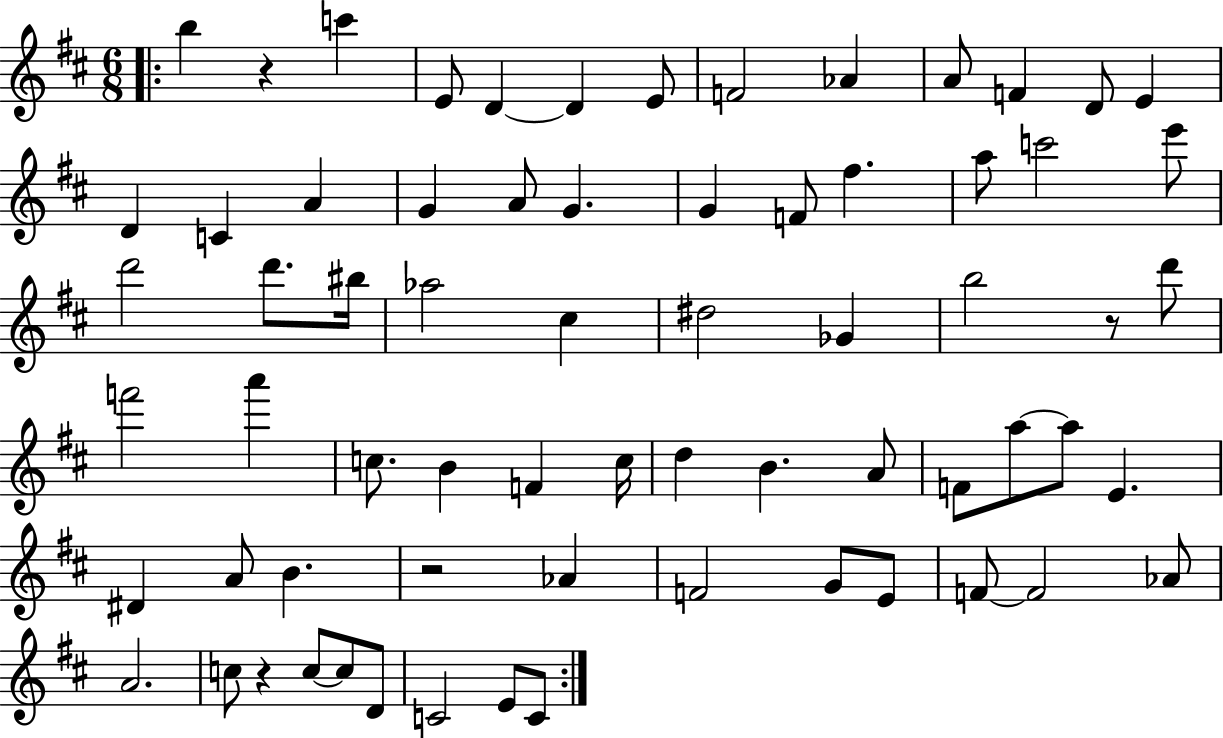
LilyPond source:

{
  \clef treble
  \numericTimeSignature
  \time 6/8
  \key d \major
  \repeat volta 2 { \bar ".|:" b''4 r4 c'''4 | e'8 d'4~ d'4 e'8 | f'2 aes'4 | a'8 f'4 d'8 e'4 | \break d'4 c'4 a'4 | g'4 a'8 g'4. | g'4 f'8 fis''4. | a''8 c'''2 e'''8 | \break d'''2 d'''8. bis''16 | aes''2 cis''4 | dis''2 ges'4 | b''2 r8 d'''8 | \break f'''2 a'''4 | c''8. b'4 f'4 c''16 | d''4 b'4. a'8 | f'8 a''8~ a''8 e'4. | \break dis'4 a'8 b'4. | r2 aes'4 | f'2 g'8 e'8 | f'8~ f'2 aes'8 | \break a'2. | c''8 r4 c''8~ c''8 d'8 | c'2 e'8 c'8 | }
}